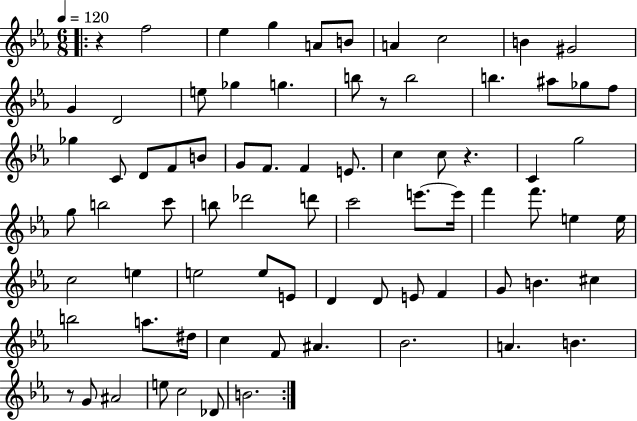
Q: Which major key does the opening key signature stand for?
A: Eb major